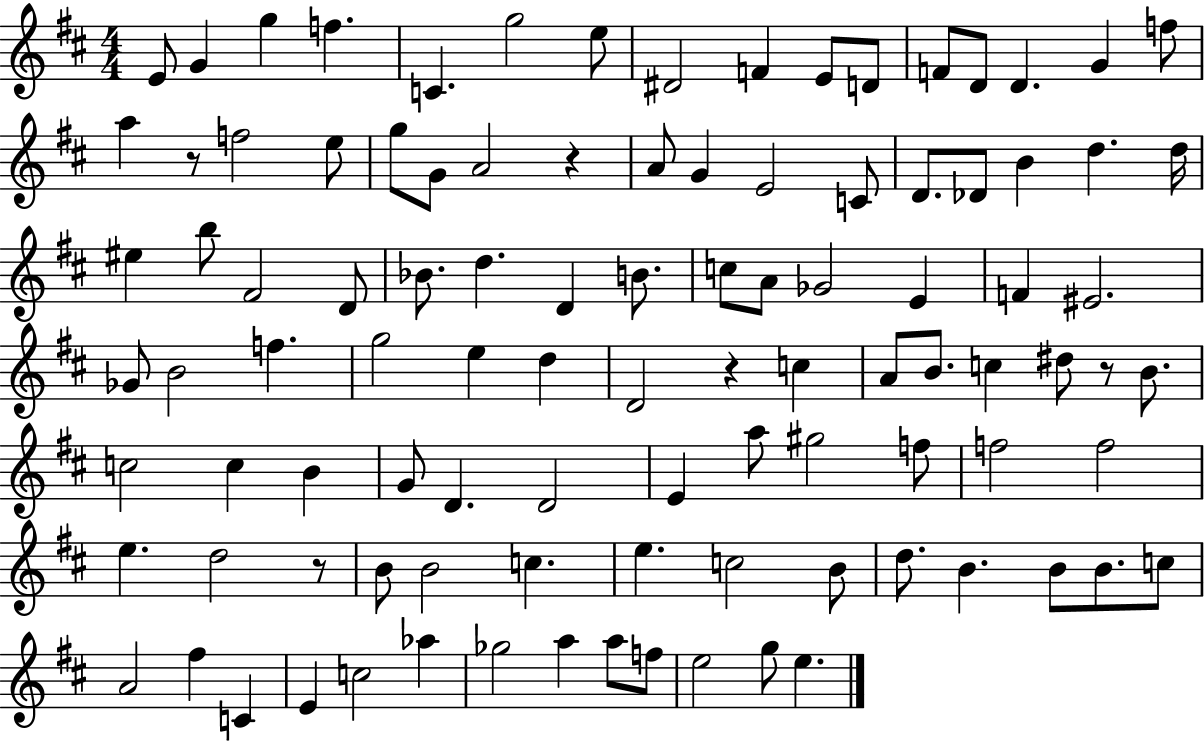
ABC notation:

X:1
T:
M:4/4
L:1/8
K:D
E G2 g2 =f3 | =C3 g4 e | ^D4 =F2 E =D | =F D D3 G2 =f |
a2 z =f4 e | g G A4 z2 | A G2 E4 =C | D3/2 _D B2 =d3 =d/2 |
^e2 b F4 D | _B3/2 d3 D2 =B3/2 | =c A _G4 E2 | =F2 ^E6 |
_G B4 =f3 | g4 e2 d2 | D4 z2 =c2 | A B3/2 =c2 ^d z B3/2 |
=c4 =c2 B2 | G D3 D4 | E2 a ^g4 =f | =f4 =f4 |
e3 d4 z | B B4 =c3 | e3 =c4 B | d3/2 B3 B B3/2 =c |
A4 f2 =C2 | E2 =c4 _a2 | _g4 a2 a =f | e4 g e3 |]